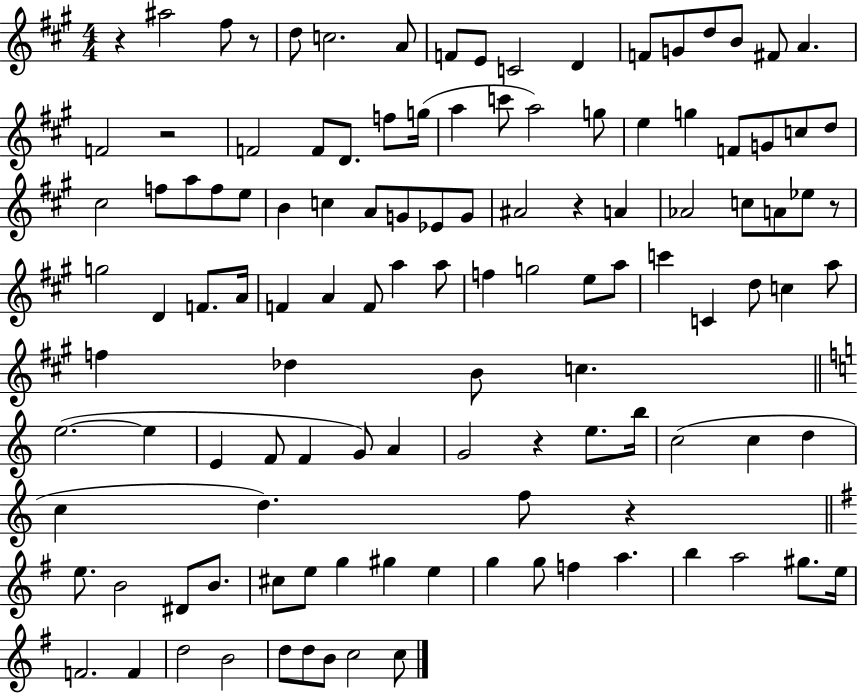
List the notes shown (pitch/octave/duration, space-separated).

R/q A#5/h F#5/e R/e D5/e C5/h. A4/e F4/e E4/e C4/h D4/q F4/e G4/e D5/e B4/e F#4/e A4/q. F4/h R/h F4/h F4/e D4/e. F5/e G5/s A5/q C6/e A5/h G5/e E5/q G5/q F4/e G4/e C5/e D5/e C#5/h F5/e A5/e F5/e E5/e B4/q C5/q A4/e G4/e Eb4/e G4/e A#4/h R/q A4/q Ab4/h C5/e A4/e Eb5/e R/e G5/h D4/q F4/e. A4/s F4/q A4/q F4/e A5/q A5/e F5/q G5/h E5/e A5/e C6/q C4/q D5/e C5/q A5/e F5/q Db5/q B4/e C5/q. E5/h. E5/q E4/q F4/e F4/q G4/e A4/q G4/h R/q E5/e. B5/s C5/h C5/q D5/q C5/q D5/q. F5/e R/q E5/e. B4/h D#4/e B4/e. C#5/e E5/e G5/q G#5/q E5/q G5/q G5/e F5/q A5/q. B5/q A5/h G#5/e. E5/s F4/h. F4/q D5/h B4/h D5/e D5/e B4/e C5/h C5/e